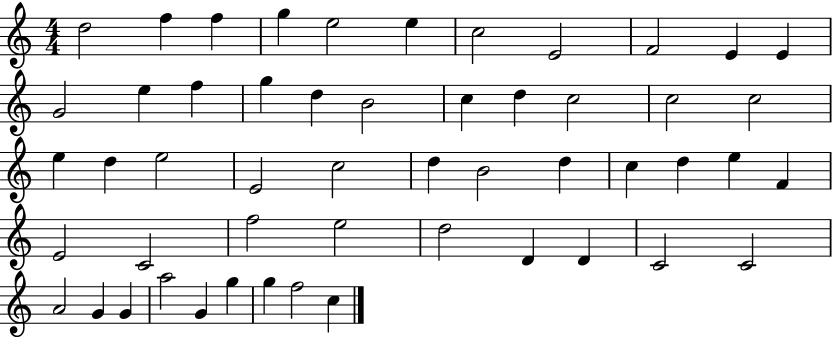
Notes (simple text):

D5/h F5/q F5/q G5/q E5/h E5/q C5/h E4/h F4/h E4/q E4/q G4/h E5/q F5/q G5/q D5/q B4/h C5/q D5/q C5/h C5/h C5/h E5/q D5/q E5/h E4/h C5/h D5/q B4/h D5/q C5/q D5/q E5/q F4/q E4/h C4/h F5/h E5/h D5/h D4/q D4/q C4/h C4/h A4/h G4/q G4/q A5/h G4/q G5/q G5/q F5/h C5/q